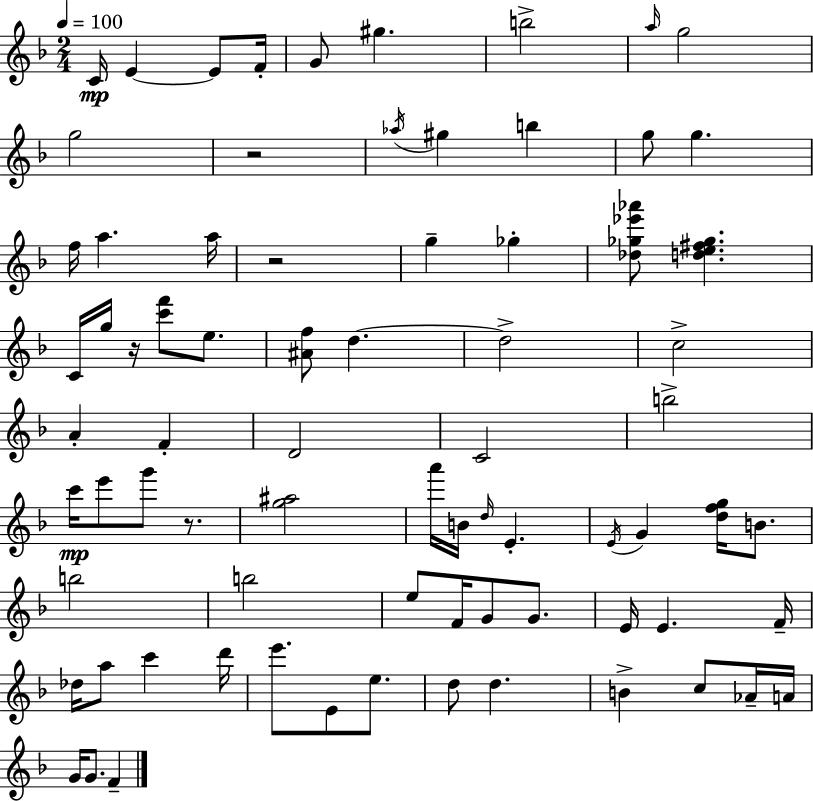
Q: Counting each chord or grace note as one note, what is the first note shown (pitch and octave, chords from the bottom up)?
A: C4